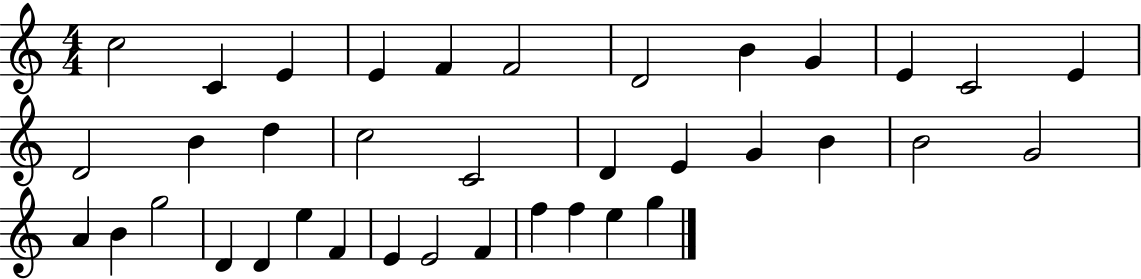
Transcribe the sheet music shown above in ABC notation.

X:1
T:
M:4/4
L:1/8
K:C
c4 C2 E2 | E2 F2 F4 | D4 B2 G2 | E2 C4 E2 |
D4 B2 d2 | c4 C4 | D2 E2 G2 B2 | B4 G4 |
A2 B2 g4 | D2 D2 e2 F2 | E2 E4 F2 | f2 f2 e2 g2 |]